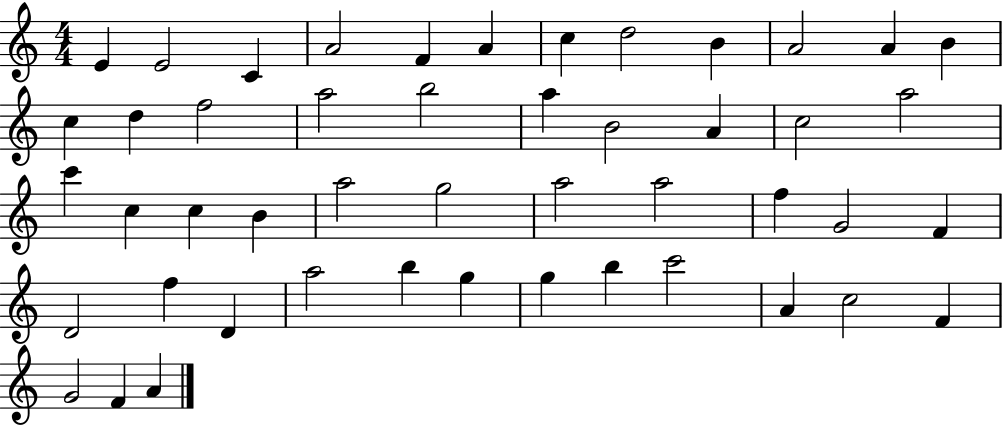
X:1
T:
M:4/4
L:1/8
K:C
E2 E4 C2 | A4 F2 A2 | c2 d4 B2 | A4 A2 B2 |
c2 d2 f4 | a4 b4 | a2 B4 A2 | c4 a4 |
c'2 c2 c2 B2 | a4 g4 | a4 a4 | f2 G4 F2 |
D4 f2 D2 | a4 b2 g2 | g2 b2 c'4 | A2 c4 F2 |
G4 F2 A2 |]